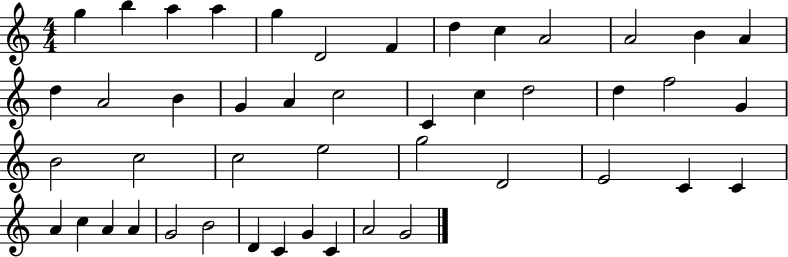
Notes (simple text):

G5/q B5/q A5/q A5/q G5/q D4/h F4/q D5/q C5/q A4/h A4/h B4/q A4/q D5/q A4/h B4/q G4/q A4/q C5/h C4/q C5/q D5/h D5/q F5/h G4/q B4/h C5/h C5/h E5/h G5/h D4/h E4/h C4/q C4/q A4/q C5/q A4/q A4/q G4/h B4/h D4/q C4/q G4/q C4/q A4/h G4/h